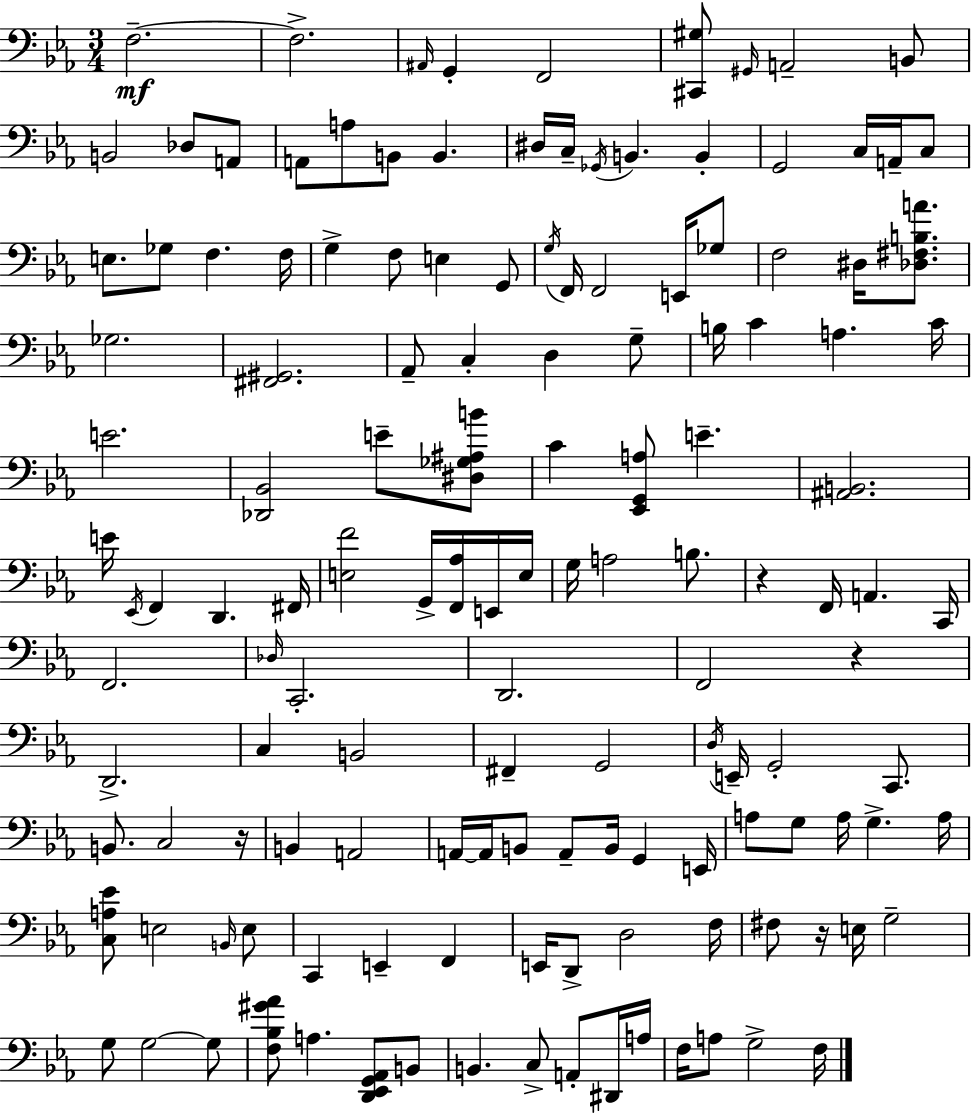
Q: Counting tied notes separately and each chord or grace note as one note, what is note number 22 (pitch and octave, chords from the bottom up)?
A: G2